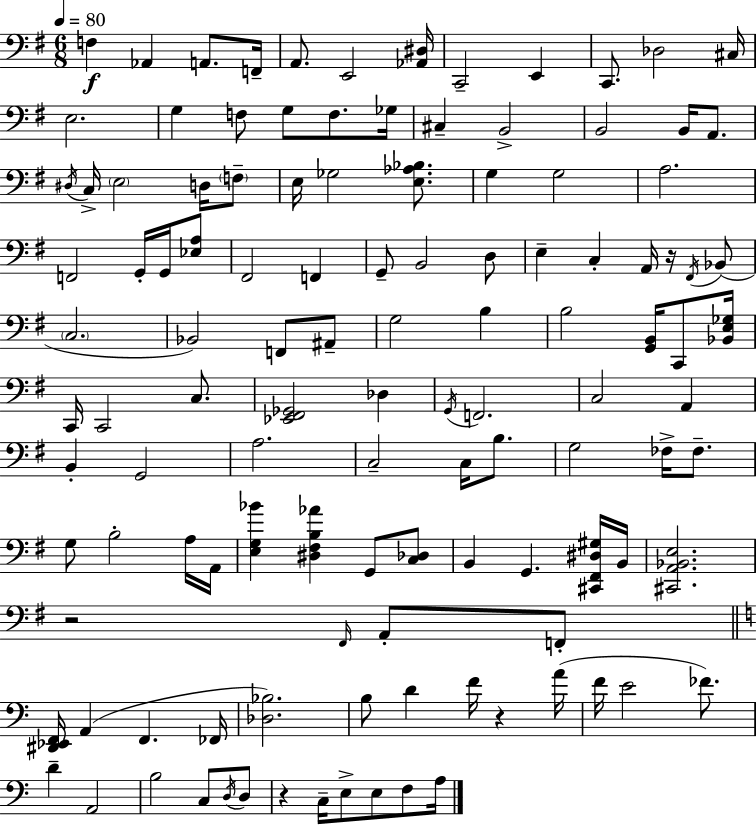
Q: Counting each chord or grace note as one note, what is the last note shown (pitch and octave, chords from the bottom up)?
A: A3